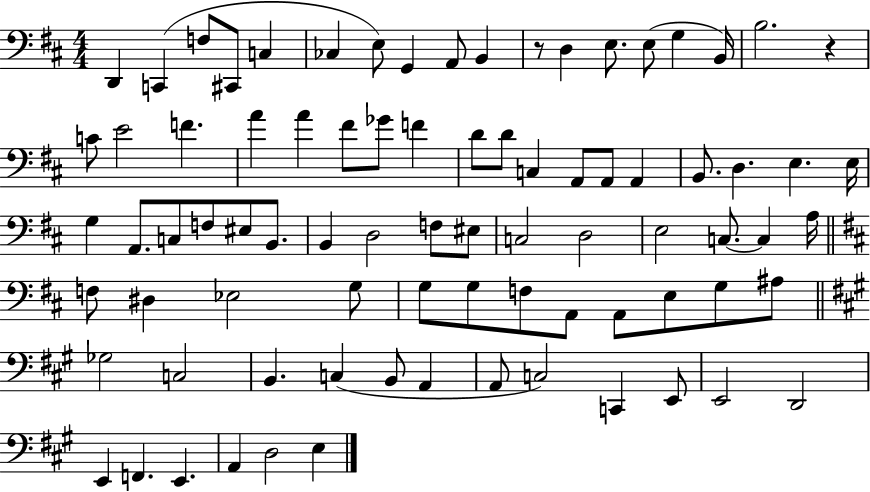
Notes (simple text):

D2/q C2/q F3/e C#2/e C3/q Cb3/q E3/e G2/q A2/e B2/q R/e D3/q E3/e. E3/e G3/q B2/s B3/h. R/q C4/e E4/h F4/q. A4/q A4/q F#4/e Gb4/e F4/q D4/e D4/e C3/q A2/e A2/e A2/q B2/e. D3/q. E3/q. E3/s G3/q A2/e. C3/e F3/e E#3/e B2/e. B2/q D3/h F3/e E#3/e C3/h D3/h E3/h C3/e. C3/q A3/s F3/e D#3/q Eb3/h G3/e G3/e G3/e F3/e A2/e A2/e E3/e G3/e A#3/e Gb3/h C3/h B2/q. C3/q B2/e A2/q A2/e C3/h C2/q E2/e E2/h D2/h E2/q F2/q. E2/q. A2/q D3/h E3/q